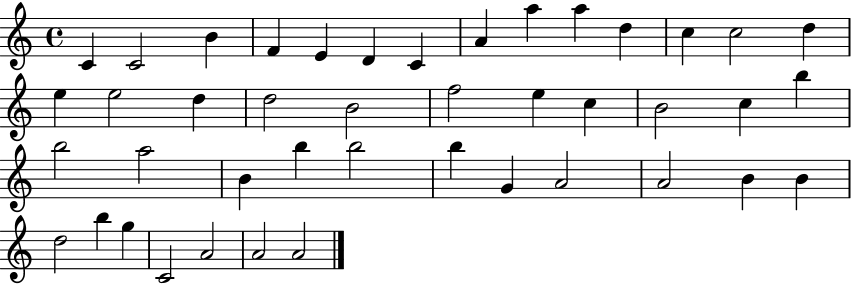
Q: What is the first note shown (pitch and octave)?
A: C4